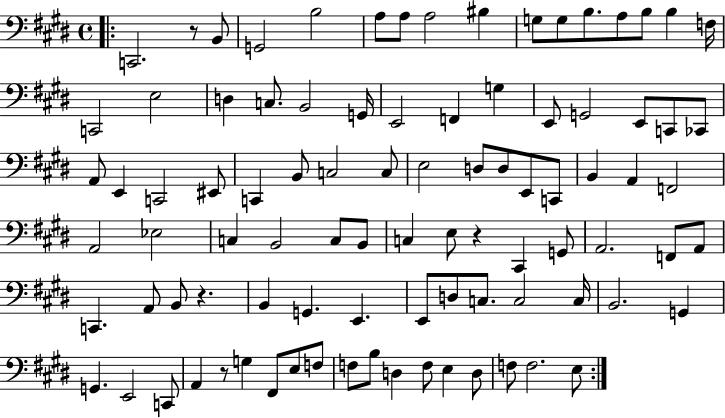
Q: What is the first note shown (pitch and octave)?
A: C2